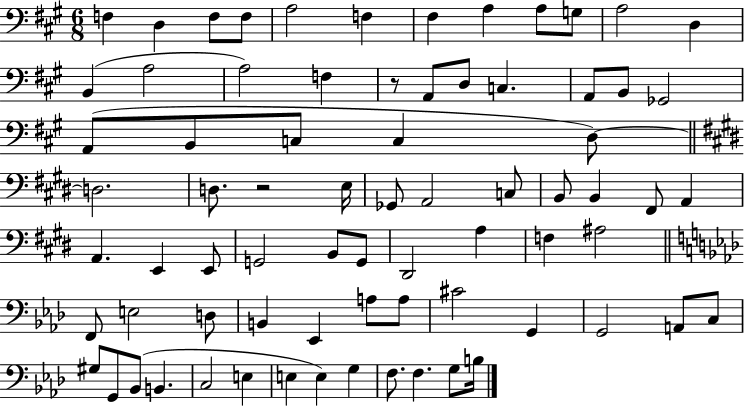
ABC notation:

X:1
T:
M:6/8
L:1/8
K:A clef=bass
=F,2 D,2 =F, =F, | A,4 =F,2 | F,2 A,2 A, =G, | A,4 D,2 |
(B,,2 A,4 | A,4) =F,2 | z A,, D, =C,3 | A,, B,, _G,,4 |
(A,, B,, =C, =C,2 D,-) ||
K:E clef=bass
=D,6 | =D,3/2 z4 E,/2 | _G,, A,,4 =C, | B,, B,,2 F,, A,,2 |
A,,3 E,,2 E,, | =G,,4 B,, =G,, | D,,4 A,2 | =F,2 ^A,4 ||
K:Ab clef=bass
F,, =E,4 =D, | =B,,2 E,,2 =A, =A, | ^C4 G,,2 | G,,4 =A,, C, |
^G, =G,, (B,, =B,,3 | C,4 =E,2 | =E,2 =E,2) G,2 | F,3/2 F,3 G, =B,/2 |]